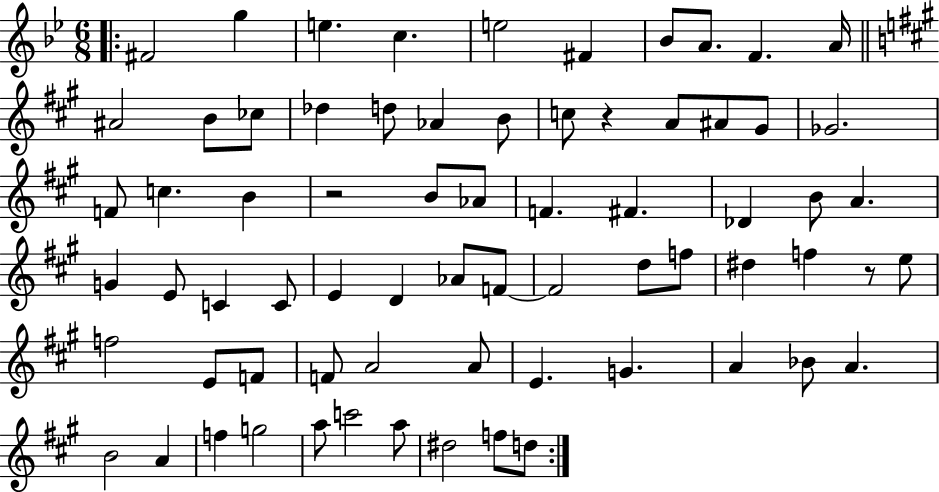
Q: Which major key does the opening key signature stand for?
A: Bb major